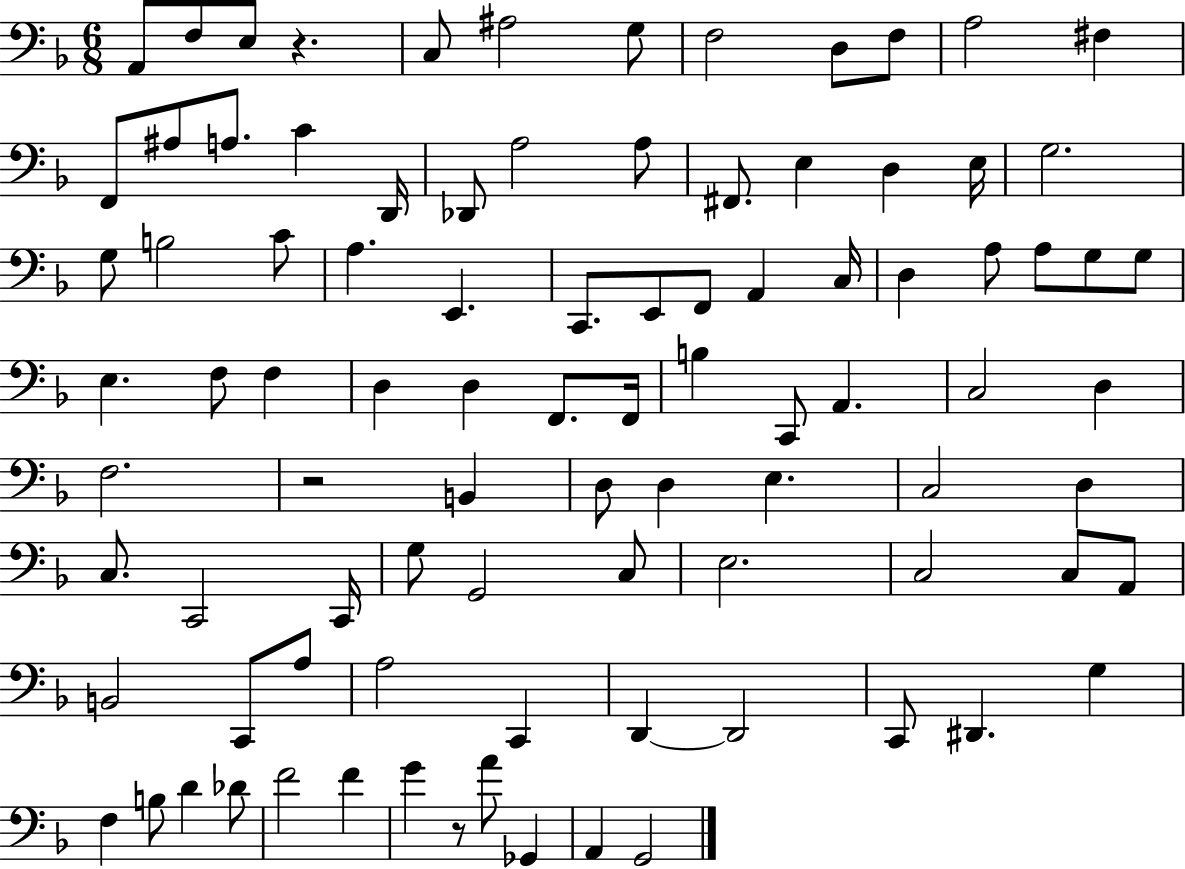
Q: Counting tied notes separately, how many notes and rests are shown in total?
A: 92